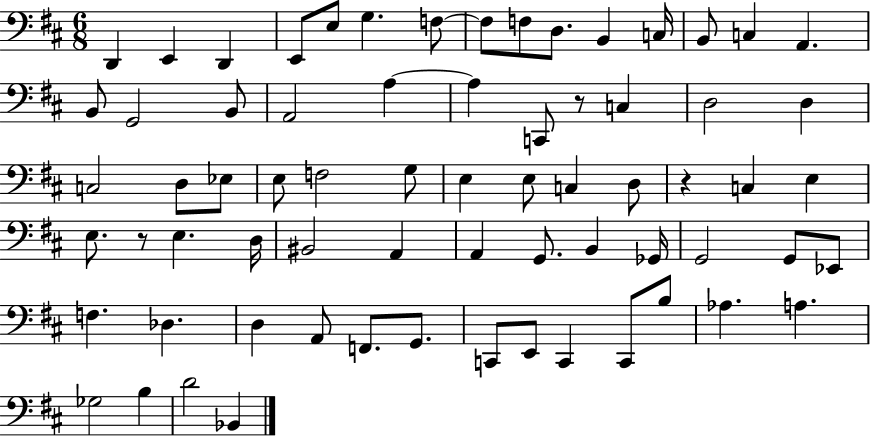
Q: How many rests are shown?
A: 3